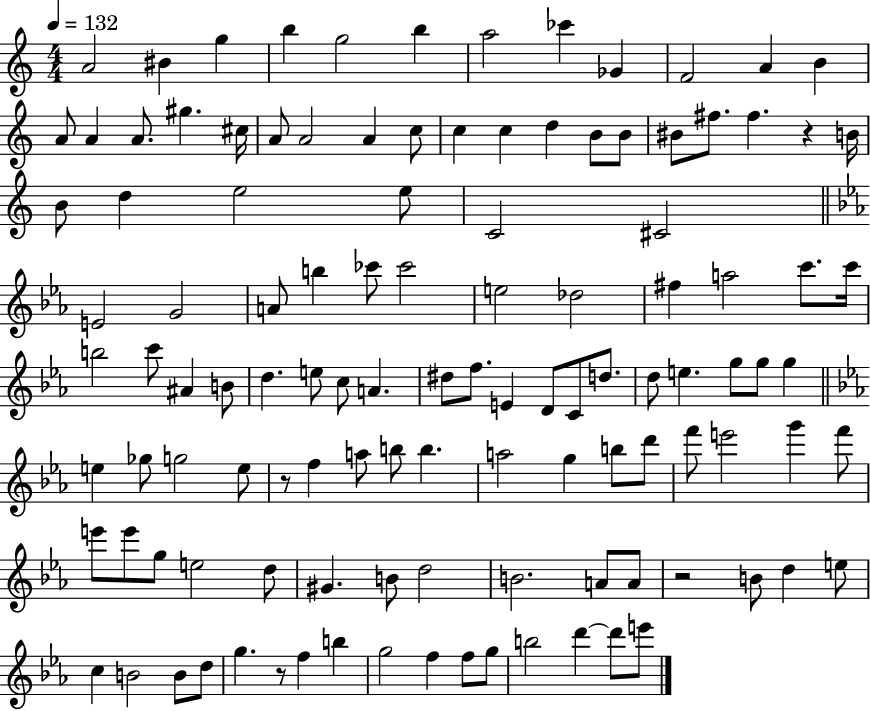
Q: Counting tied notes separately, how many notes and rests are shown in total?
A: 116